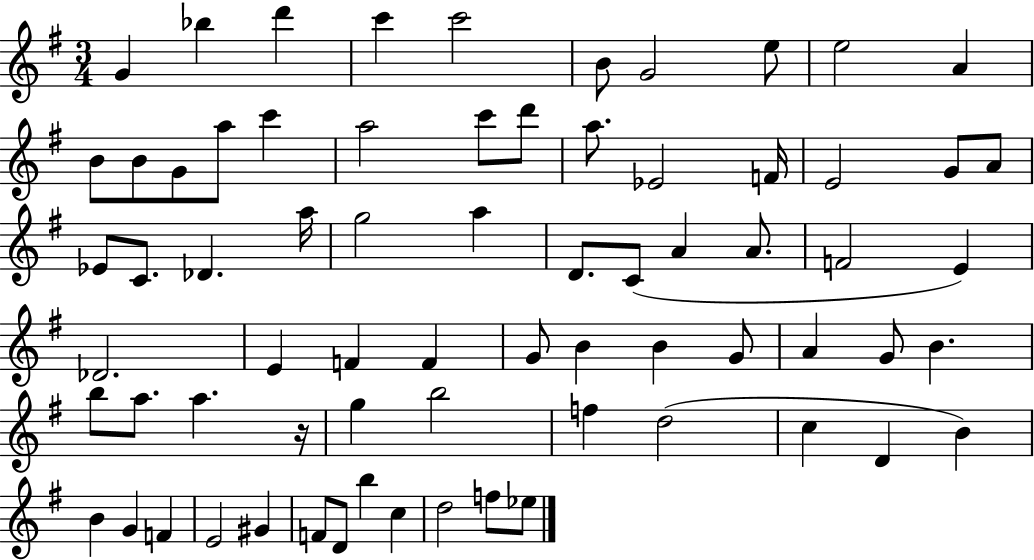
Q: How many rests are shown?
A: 1